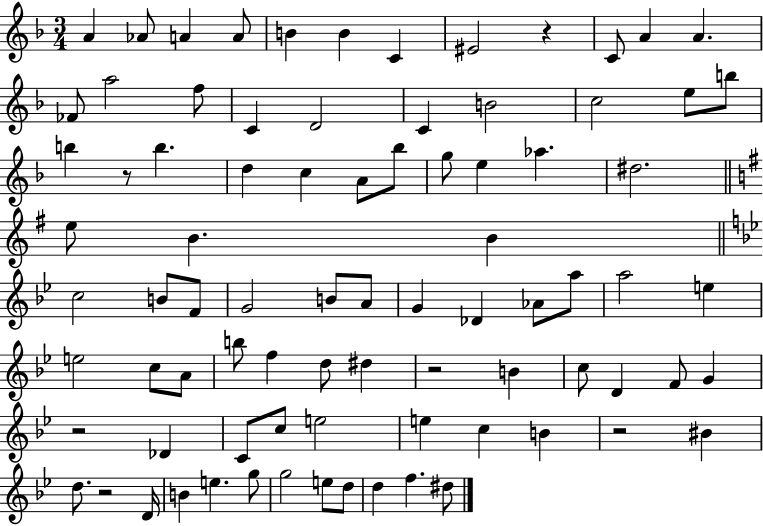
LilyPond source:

{
  \clef treble
  \numericTimeSignature
  \time 3/4
  \key f \major
  a'4 aes'8 a'4 a'8 | b'4 b'4 c'4 | eis'2 r4 | c'8 a'4 a'4. | \break fes'8 a''2 f''8 | c'4 d'2 | c'4 b'2 | c''2 e''8 b''8 | \break b''4 r8 b''4. | d''4 c''4 a'8 bes''8 | g''8 e''4 aes''4. | dis''2. | \break \bar "||" \break \key g \major e''8 b'4. b'4 | \bar "||" \break \key bes \major c''2 b'8 f'8 | g'2 b'8 a'8 | g'4 des'4 aes'8 a''8 | a''2 e''4 | \break e''2 c''8 a'8 | b''8 f''4 d''8 dis''4 | r2 b'4 | c''8 d'4 f'8 g'4 | \break r2 des'4 | c'8 c''8 e''2 | e''4 c''4 b'4 | r2 bis'4 | \break d''8. r2 d'16 | b'4 e''4. g''8 | g''2 e''8 d''8 | d''4 f''4. dis''8 | \break \bar "|."
}